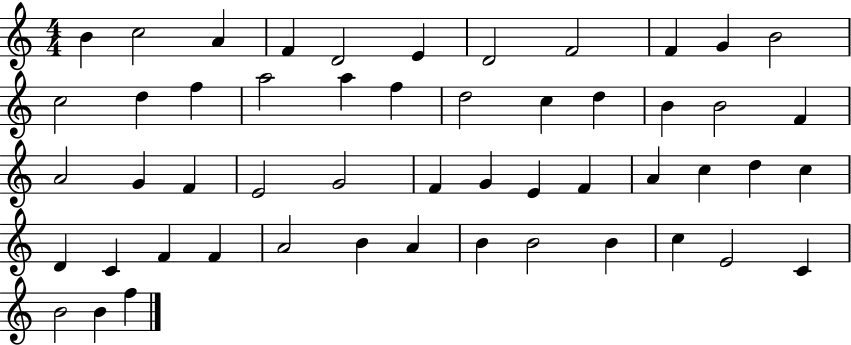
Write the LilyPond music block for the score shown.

{
  \clef treble
  \numericTimeSignature
  \time 4/4
  \key c \major
  b'4 c''2 a'4 | f'4 d'2 e'4 | d'2 f'2 | f'4 g'4 b'2 | \break c''2 d''4 f''4 | a''2 a''4 f''4 | d''2 c''4 d''4 | b'4 b'2 f'4 | \break a'2 g'4 f'4 | e'2 g'2 | f'4 g'4 e'4 f'4 | a'4 c''4 d''4 c''4 | \break d'4 c'4 f'4 f'4 | a'2 b'4 a'4 | b'4 b'2 b'4 | c''4 e'2 c'4 | \break b'2 b'4 f''4 | \bar "|."
}